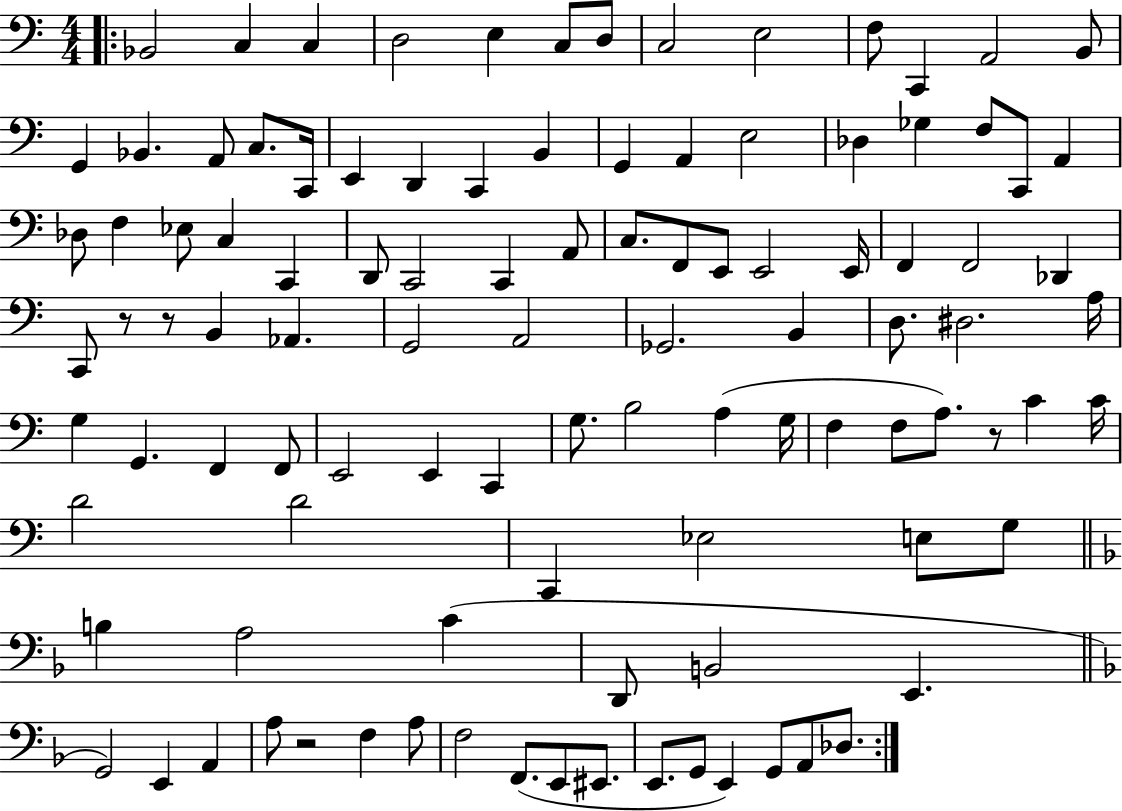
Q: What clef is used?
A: bass